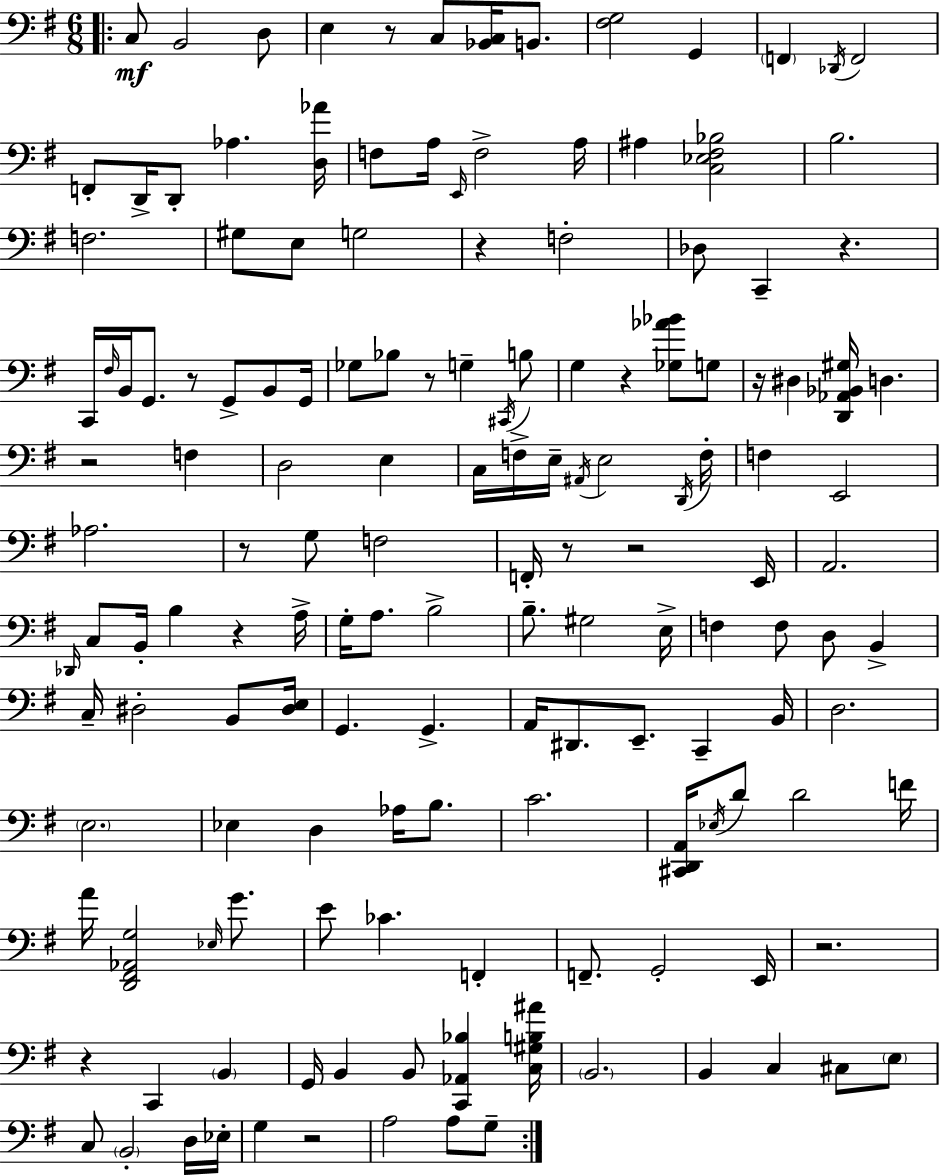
C3/e B2/h D3/e E3/q R/e C3/e [Bb2,C3]/s B2/e. [F#3,G3]/h G2/q F2/q {Db2/s} F2/h F2/e D2/s D2/e Ab3/q. [D3,Ab4]/s F3/e A3/s {E2/s} F3/h A3/s A#3/q [C3,Eb3,F#3,Bb3]/h B3/h. F3/h. G#3/e E3/e G3/h R/q F3/h Db3/e C2/q R/q. C2/s {F#3/s} B2/s G2/e. R/e G2/e B2/e G2/s Gb3/e Bb3/e R/e G3/q {C#2/s} B3/e G3/q R/q [Gb3,Ab4,Bb4]/e G3/e R/s D#3/q [D2,Ab2,Bb2,G#3]/s D3/q. R/h F3/q D3/h E3/q C3/s F3/s E3/s {A#2/s} E3/h {D2/s} F3/s F3/q E2/h Ab3/h. R/e G3/e F3/h F2/s R/e R/h E2/s A2/h. {Db2/s} C3/e B2/s B3/q R/q A3/s G3/s A3/e. B3/h B3/e. G#3/h E3/s F3/q F3/e D3/e B2/q C3/s D#3/h B2/e [D#3,E3]/s G2/q. G2/q. A2/s D#2/e. E2/e. C2/q B2/s D3/h. E3/h. Eb3/q D3/q Ab3/s B3/e. C4/h. [C#2,D2,A2]/s {Eb3/s} D4/e D4/h F4/s A4/s [D2,F#2,Ab2,G3]/h {Eb3/s} G4/e. E4/e Cb4/q. F2/q F2/e. G2/h E2/s R/h. R/q C2/q B2/q G2/s B2/q B2/e [C2,Ab2,Bb3]/q [C3,G#3,B3,A#4]/s B2/h. B2/q C3/q C#3/e E3/e C3/e B2/h D3/s Eb3/s G3/q R/h A3/h A3/e G3/e